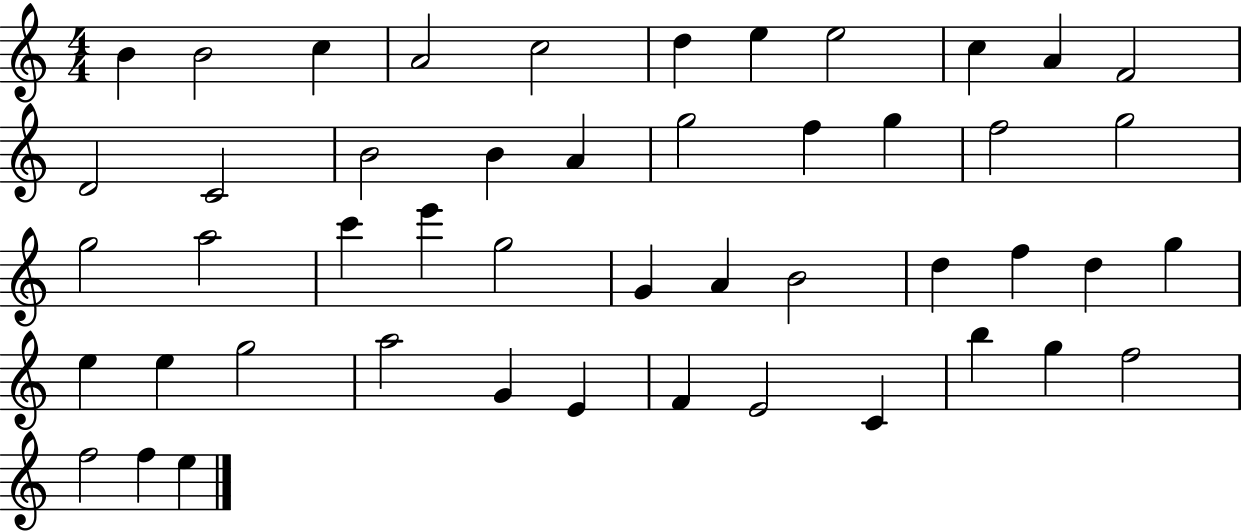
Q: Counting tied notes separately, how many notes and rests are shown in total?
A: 48